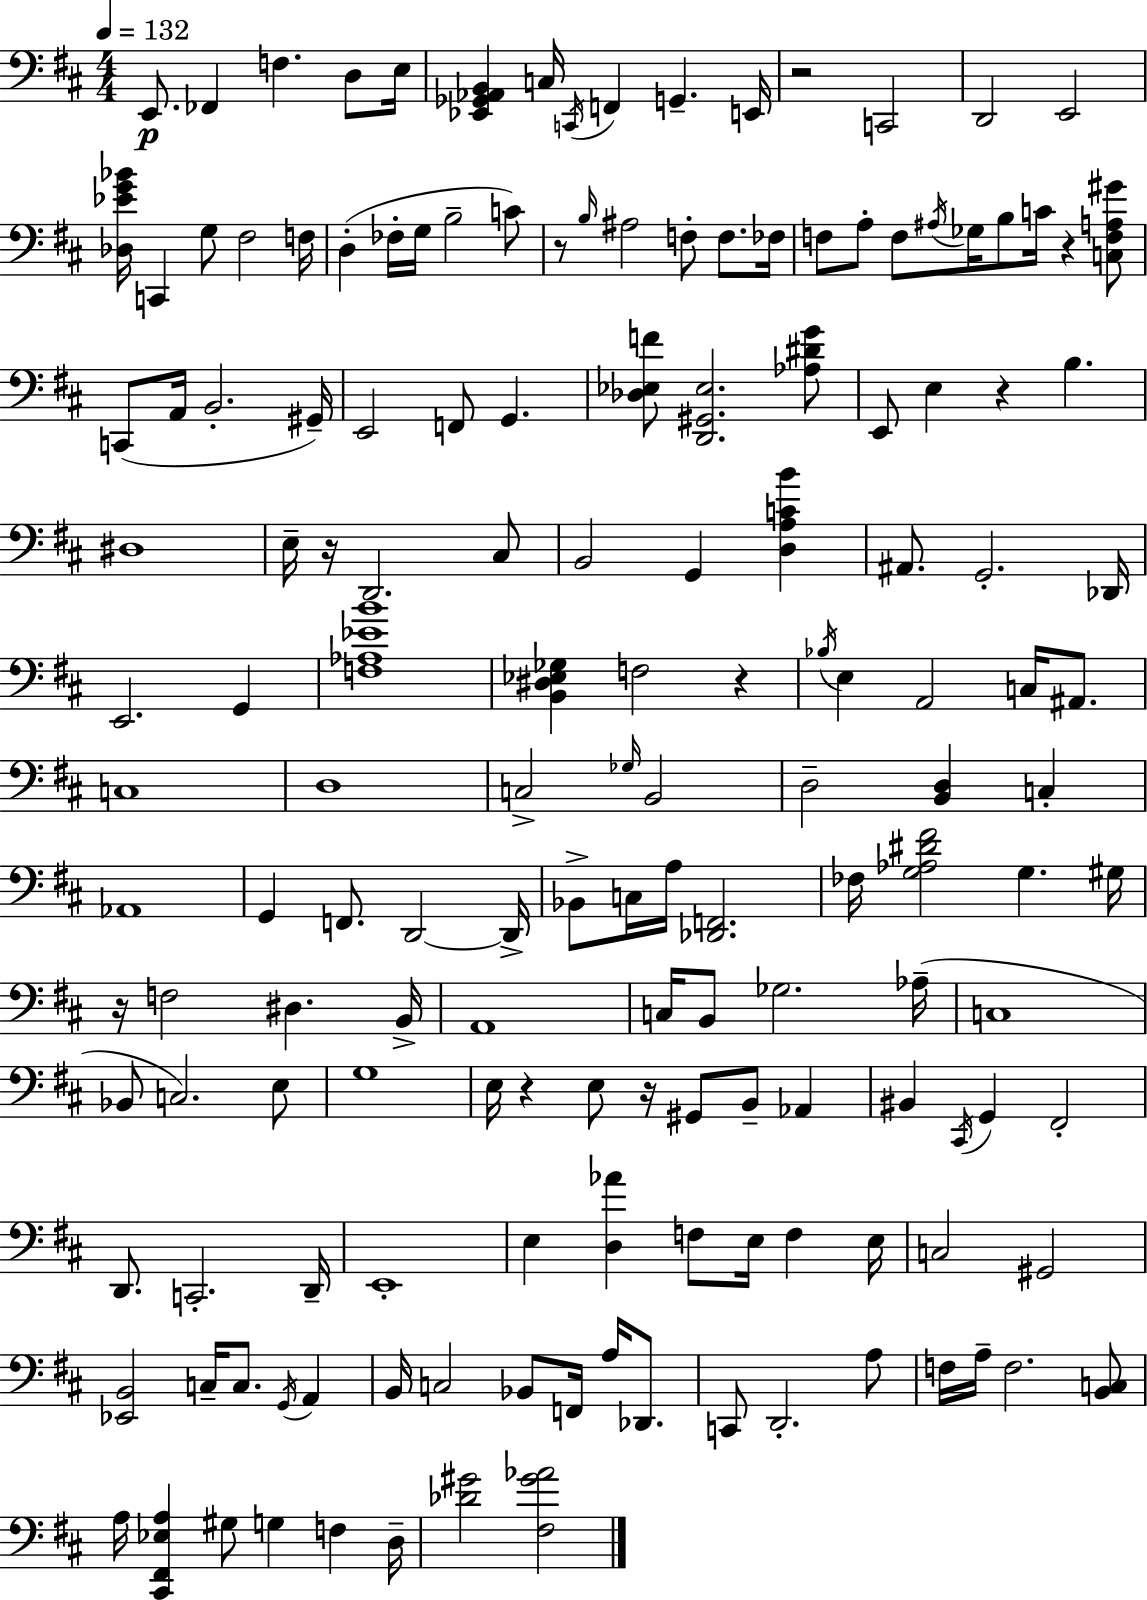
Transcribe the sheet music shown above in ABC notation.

X:1
T:
M:4/4
L:1/8
Q:1/4=132
K:D clef=bass
!p!E,,3/2 _F,,2 =F,3 D, E,/2 | [_E,,_G,,_A,,B,,]2 =C,/2 {/=C,,/2} =F,,2 !tenuto!=G,,3 =E,,/2 | z4 =C,,4 | D,,4 E,,4 |
[_D,_EG_B]/2 =C,,2 G, F,4 =F,/2 | (.D,2 ._F,/2 G,/2 !tenuto!B,4 =C) | z {B,/2} ^A,4 .=F, =F,3/2 _F,/2 | =F, .A, =F, {/^A,/2} _G,/2 B, =C/2 z2 [=C,=F,=A,^G] |
(=C,, A,,/2 .B,,6 !tenuto!^G,,/2) | E,,4 =F,, G,,3 | [_D,_E,=F] [=D,,^G,,_E,]6 [_A,^D=G] | E,, E,2 z2 B,3 |
^D,8 | !tenuto!E,/2 z/2 D,,6 C, | B,,4 G,,2 [D,A,=CB]2 | ^A,,3/2 .G,,6 _D,,/2 |
E,,6 G,,2 | [=F,_A,_EB]8 | [B,,^D,_E,_G,]2 =F,4 z2 | {/_B,/2} E,2 A,,4 =C,/2 ^A,,3/2 |
=C,8 | D,8 | !accent!=C,4 {_G,/2} B,,4 | !tenuto!D,4 [B,,D,]2 .=C,2 |
_A,,8 | G,,2 =F,,3/2 D,,4- !accent!D,,/2 | !accent!_B,, =C,/2 A,/2 [_D,,=F,,]6 | _F,/2 [G,_A,^D^F]4 G,3 ^G,/2 |
z/2 =F,4 ^D,3 !accent!B,,/2 | A,,8 | =C,/2 B,, _G,6 (!tenuto!_A,/2 | =C,8 |
_B,, =C,6) E, | G,8 | E,/2 z2 E, z/2 ^G,, !tenuto!B,, _A,,2 | ^B,,2 {/C,,/2} G,,2 .F,,4 |
D,,3/2 .=C,,6 !tenuto!D,,/2 | .E,,8 | E,2 [D,_A]2 =F, E,/2 =F,2 E,/2 | =C,4 ^G,,4 |
[_E,,B,,]4 !tenuto!=C,/2 =C,3/2 {/G,,/2} A,,2 | B,,/2 =C,4 _B,, =F,,/2 A,/2 _D,,3/2 | =C,, .D,,6 A, | =F,/2 !tenuto!A,/2 =F,6 [B,,=C,] |
A,/2 [C,,F,,_E,A,]2 ^G, =G,2 =F,2 !tenuto!D,/2 | [_D^G]4 [F,^G_A]4 |]